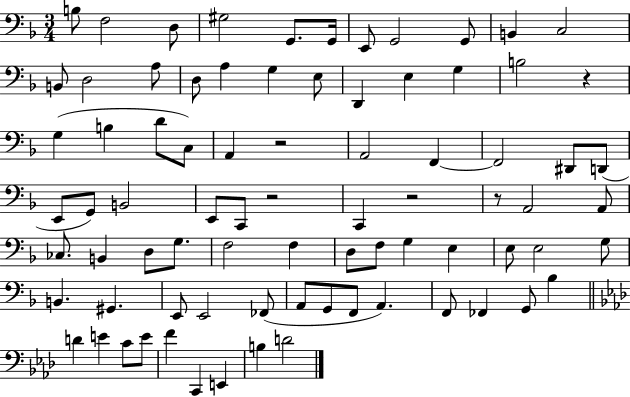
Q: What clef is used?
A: bass